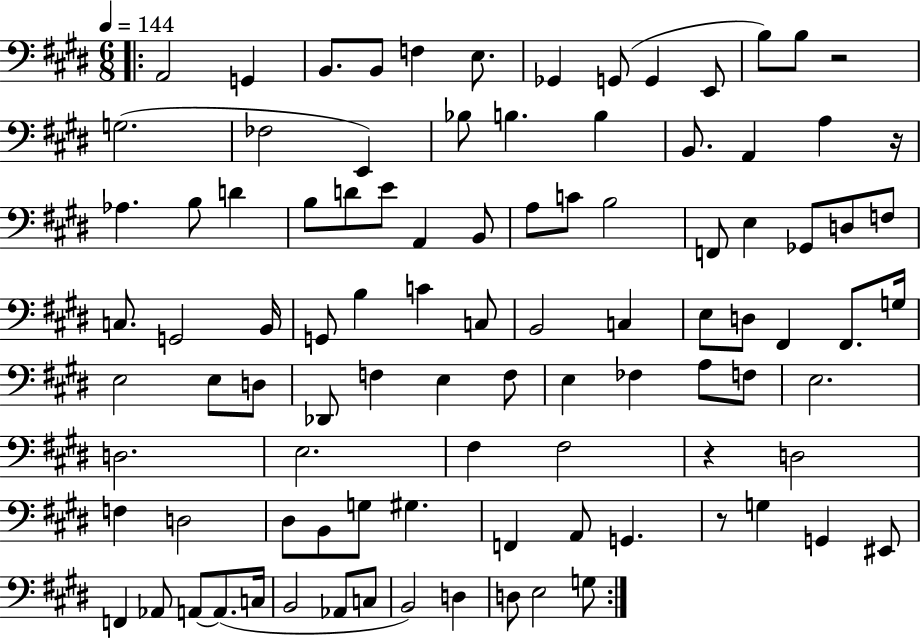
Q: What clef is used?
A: bass